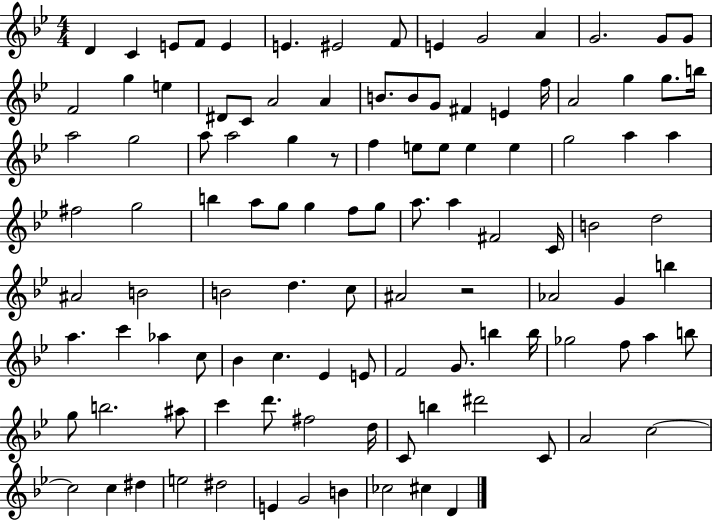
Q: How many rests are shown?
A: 2